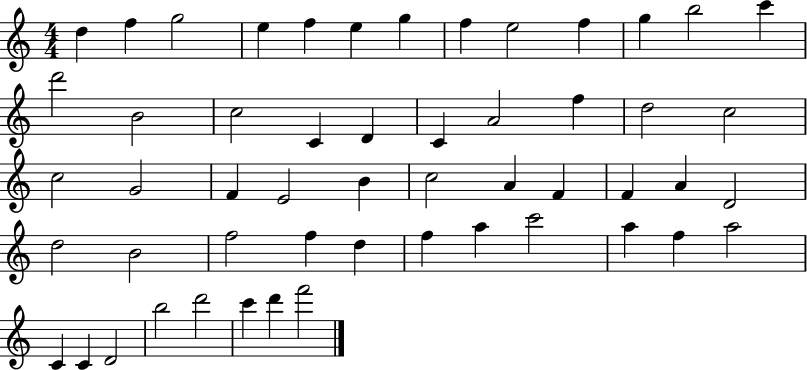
{
  \clef treble
  \numericTimeSignature
  \time 4/4
  \key c \major
  d''4 f''4 g''2 | e''4 f''4 e''4 g''4 | f''4 e''2 f''4 | g''4 b''2 c'''4 | \break d'''2 b'2 | c''2 c'4 d'4 | c'4 a'2 f''4 | d''2 c''2 | \break c''2 g'2 | f'4 e'2 b'4 | c''2 a'4 f'4 | f'4 a'4 d'2 | \break d''2 b'2 | f''2 f''4 d''4 | f''4 a''4 c'''2 | a''4 f''4 a''2 | \break c'4 c'4 d'2 | b''2 d'''2 | c'''4 d'''4 f'''2 | \bar "|."
}